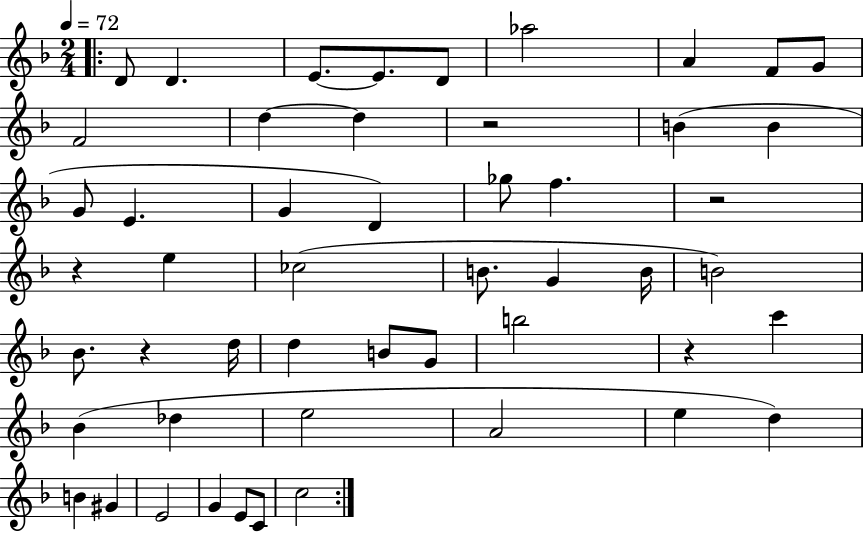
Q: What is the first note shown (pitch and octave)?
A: D4